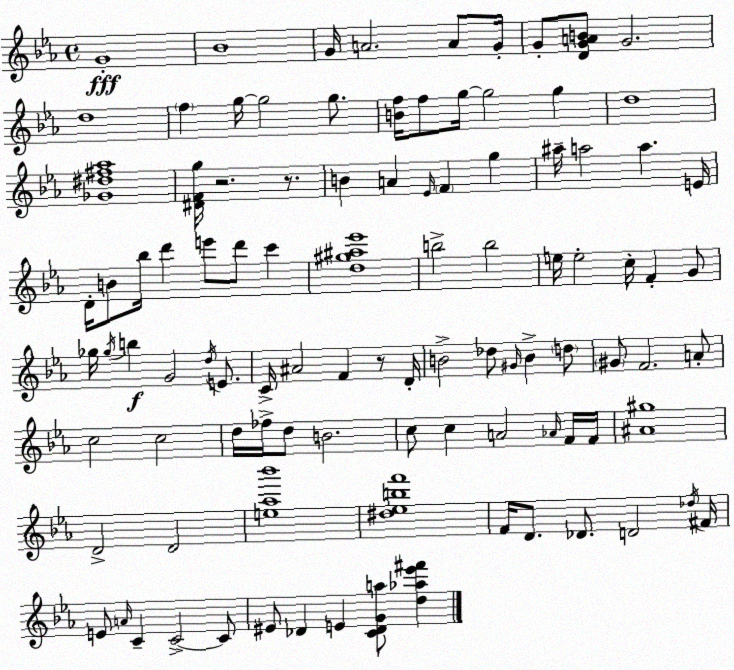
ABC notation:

X:1
T:
M:C
L:1/8
K:Cm
!fff!.G8 | B8 | G/2 =A6 =A .G/2 | .G [DG=A=B] G6 |
d8 | f2 g/2- g4 g3/2 | [=Bf]/2 f g/2- g4 g2 | d8 |
[_G^d^fa]8 | [^DFg]/2 z6 z3/2 | =B2 =A2 {E/2} F2 g2 | !tenuto!^a/2 =a4 =a3 =E/2 |
.D/2 =B _b/2 d'2 =e' d' c'2 | [d^g^ae']8 | !accent!=b4 =b4 | =e/2 .=e4 .c/2 .F2 G |
_g/2 {/_g/2} !f!=b2 =G4 {/d/2} =E3/2 | !accent!C/2 ^A4 F2 z .D/2 | !accent!=B4 _d {^G/2} !accent!=B2 =d | ^G F6 .=A |
c4 c4 | d/2 !accent!_f/2 d =B6 | c c2 =A4 {_A/2} F/2 F/2 | [^A^g]8 |
!accent!D4 D4 | [=eab']8 | [^de=bf']8 | F/2 D3/2 _D3/2 =D4 {/_d/2} ^F/2 |
=E {=A/2} !tenuto!C2 !accent!C4- C | ^E _D2 =E2 [C_DG=a] [=d_a_e'^f']2 |]